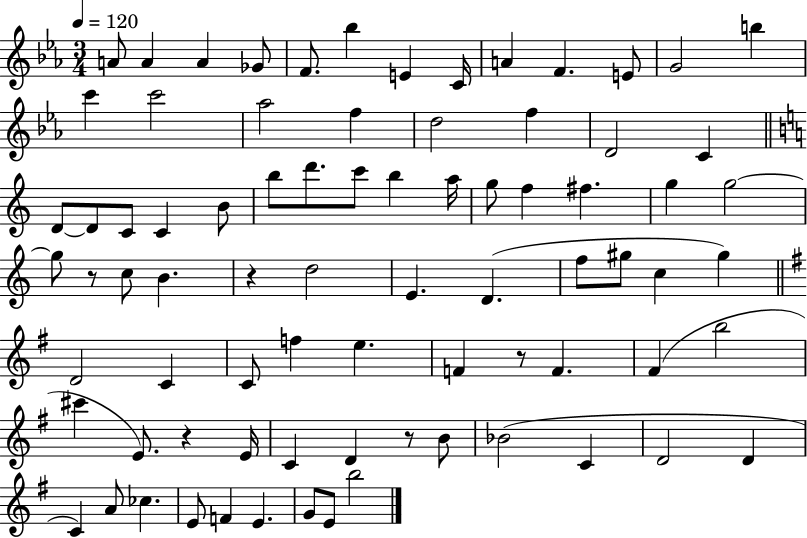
X:1
T:
M:3/4
L:1/8
Q:1/4=120
K:Eb
=A =A2 =A2 _G | F3/2 b2 =E2 C/2 | =A2 F3 =E | G4 =b2 |
c'2 c'4 | a4 f2 | d4 f2 | D4 C2 ||
K:C
D- D C C2 B | b d'3/2 c' b2 a/2 | g f2 ^f3 | g2 g4- |
g z c B3 | z2 d4 | E3 (D3 | f ^g c2 ^g2) ||
K:G
D4 C2 | C =f2 e3 | =F2 z =F3 | (F2 b4 |
^c'2 E3/2) z2 E/2 | C2 D2 z B | (_B4 C2 | D4 D2 |
C2) A _c3 | E =F2 E3 | G E b4 |]